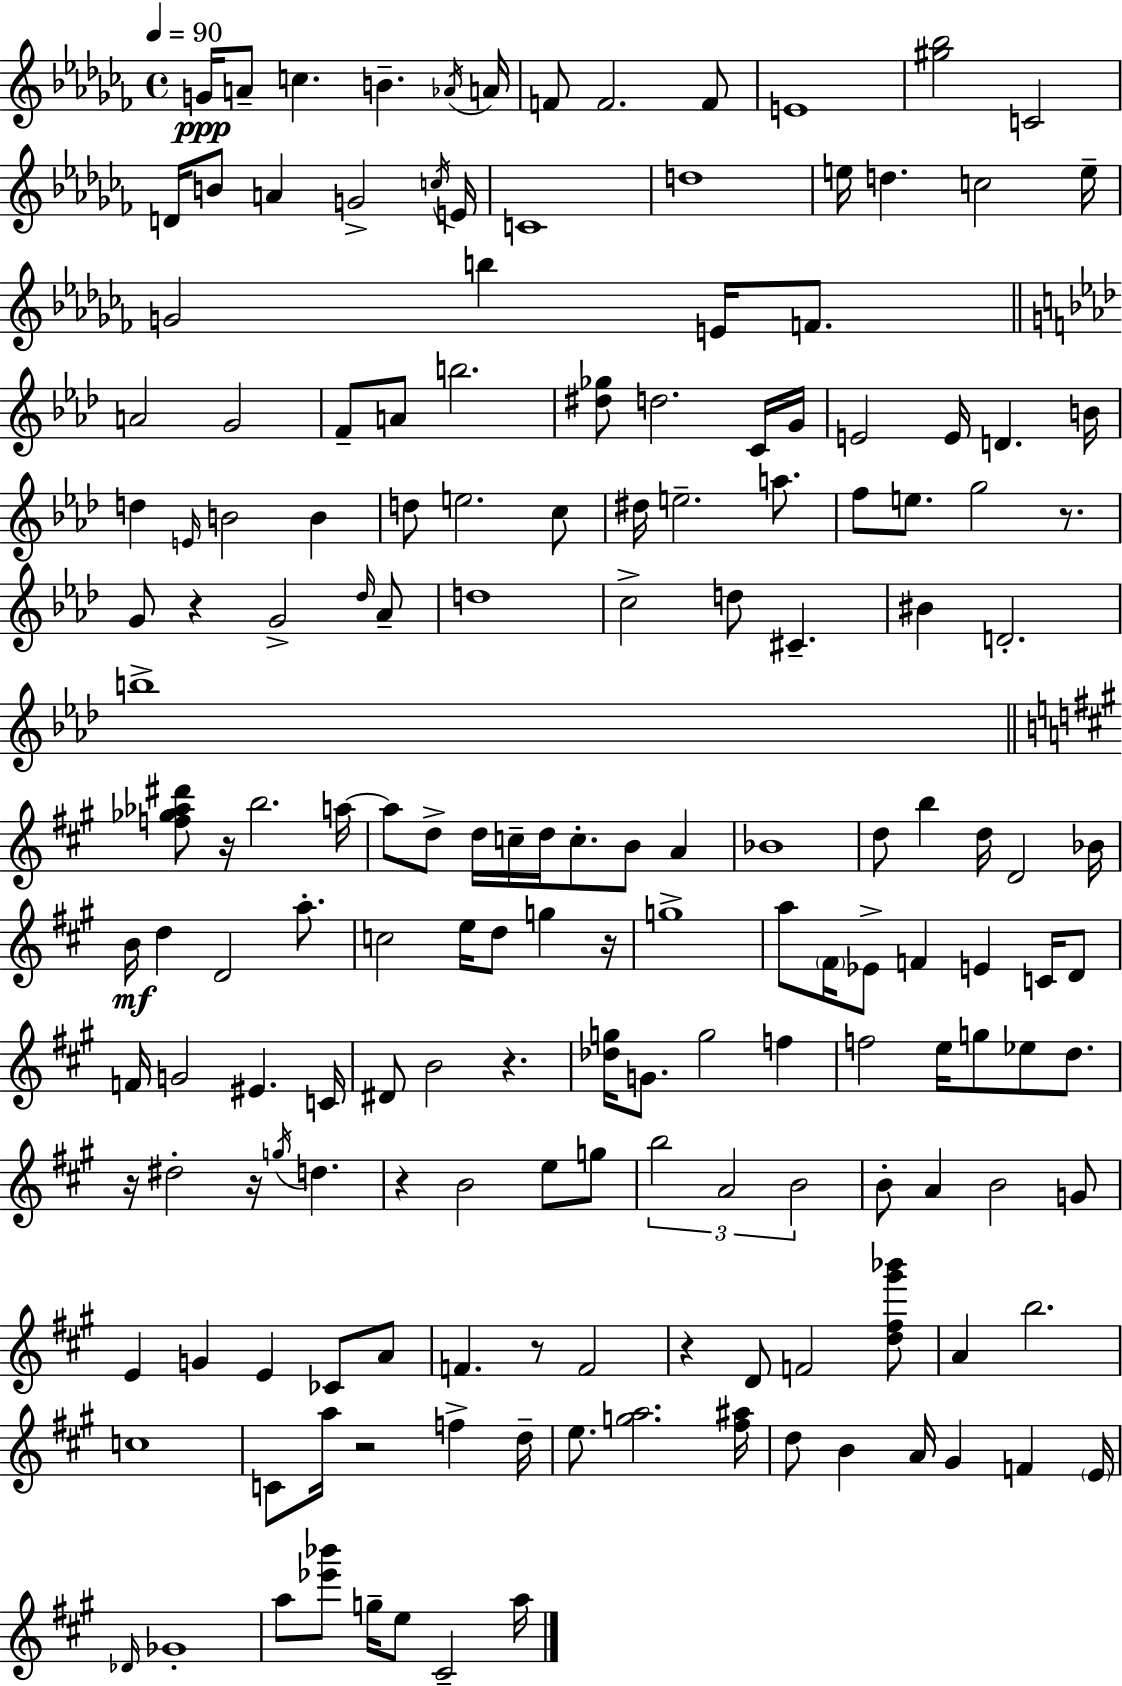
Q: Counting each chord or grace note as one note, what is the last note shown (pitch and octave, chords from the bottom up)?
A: A5